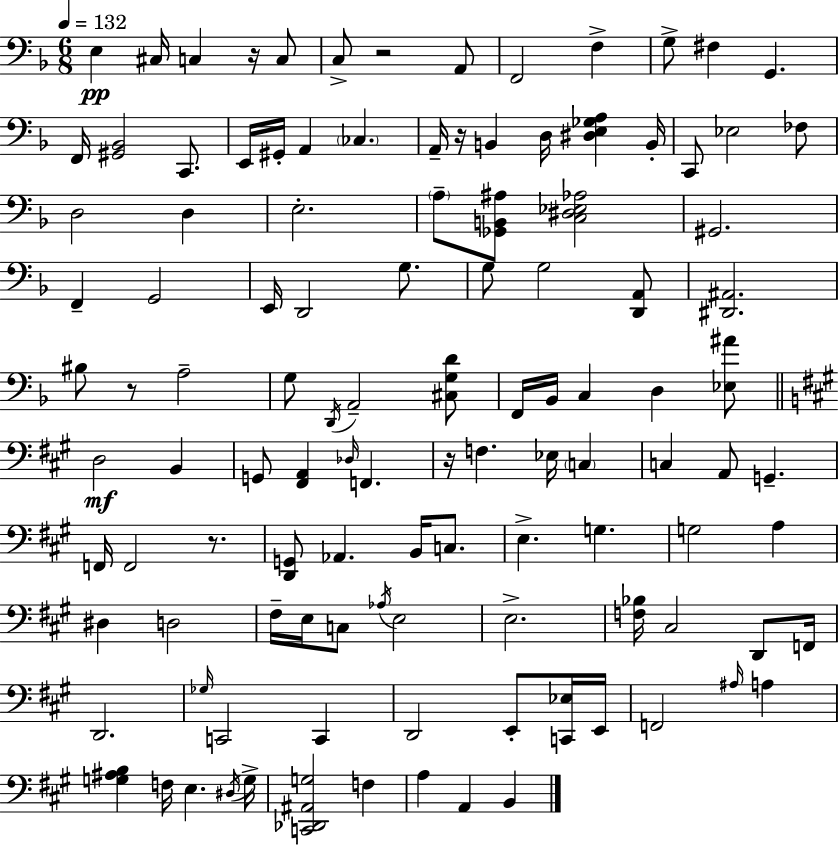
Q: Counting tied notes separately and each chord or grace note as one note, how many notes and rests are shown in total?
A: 114